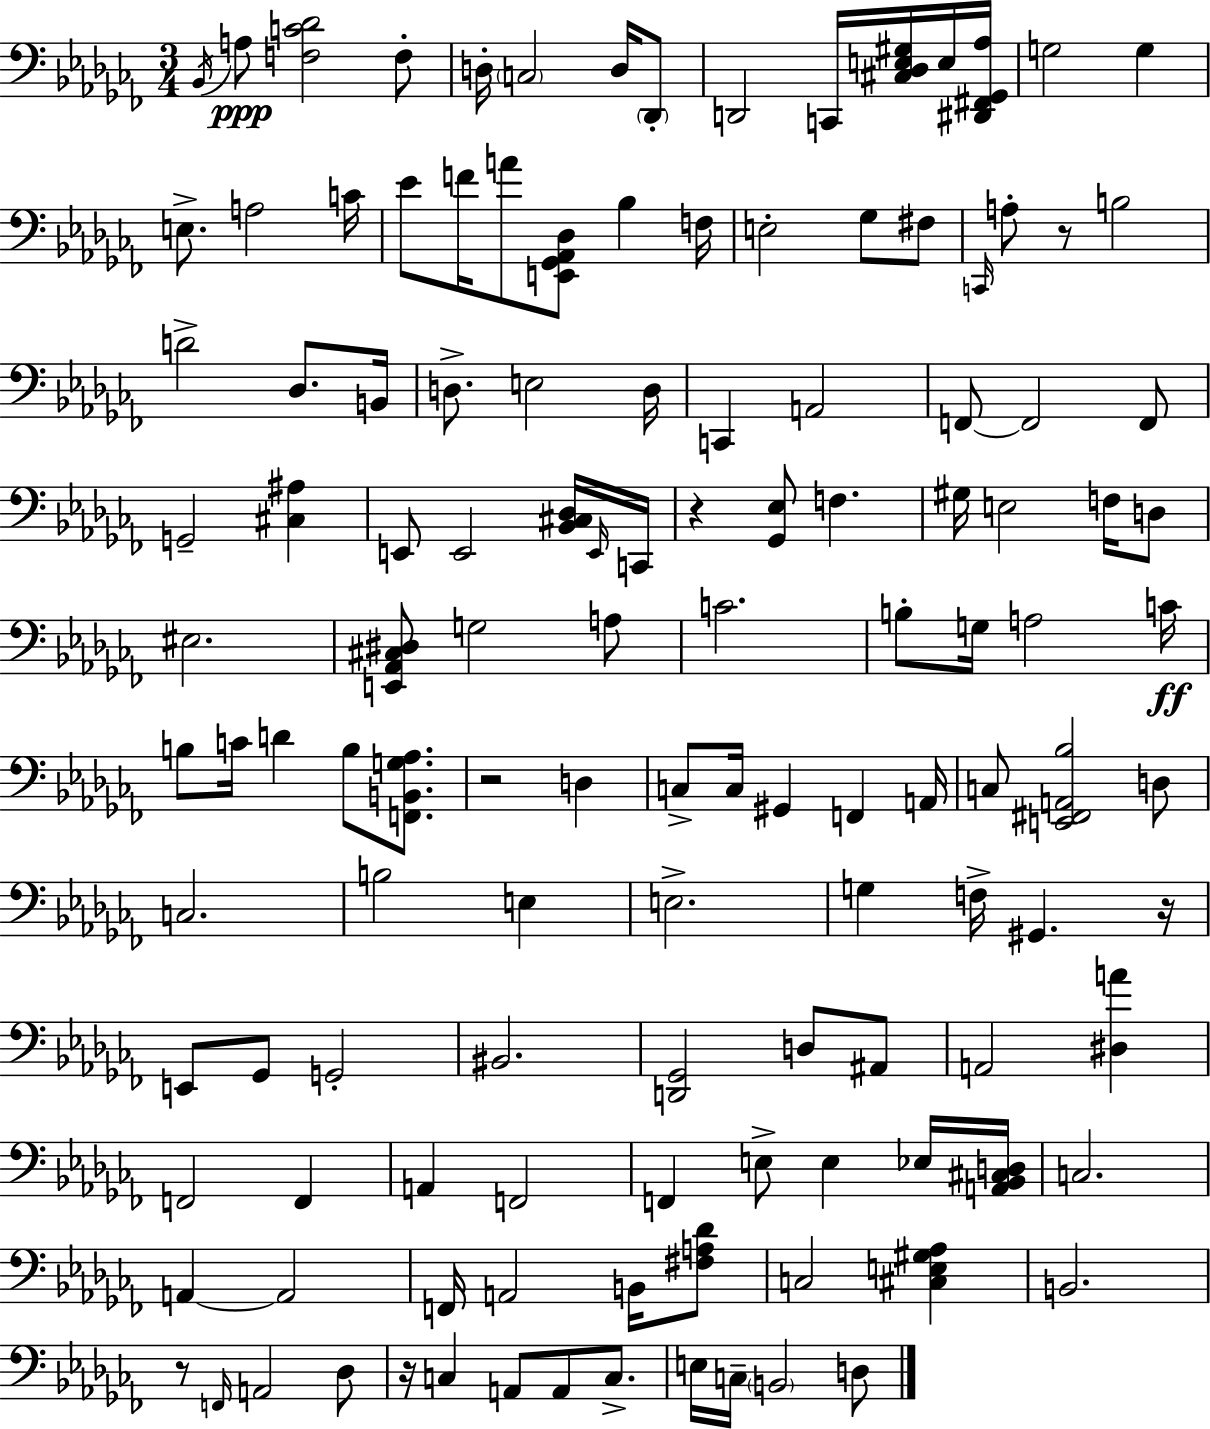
X:1
T:
M:3/4
L:1/8
K:Abm clef=bass
{/B,,/2} !ppp!=A, [=F,=CD]4 .=F, | .=D,/2 =C,4 =D,/2 ._D,, | =D,,4 =C,,/2 [^C,_D,=E,^G,]/2 =E,/2 [^D,,^F,,_G,,A,]/2 | =G,4 =G,2 |
!accent!=E,3/2 =A,4 =C/2 | E =F/2 =A [=E,,G,,_A,,D,] B,2 =F,/2 | .=E,4 G, ^F, | {=C,,/2} .=A, z =B,4 |
!accent!=D4 _D,3/2 =B,,/2 | !accent!=D,3/2 =E,4 =D,/2 | =C,,2 =A,,4 | =F,,- =F,,4 =F,, |
!tenuto!=G,,4 [^C,^A,]2 | =E,, =E,,4 [B,,^C,D,]/2 {=E,,/2} =C,,/2 | z2 [G,,E,] =F,3 | ^G,/2 =E,4 =F,/2 =D, |
^E,6 | [=E,,A,,^C,^D,] =G,4 =A, | =C6 | .=B, =G,/2 =A,4 !ff!=C/2 |
=B, =C/2 =D2 =B, [=F,,=B,,=G,A,]3/2 | z4 =D,2 | !accent!=C, =C,/2 ^G,,2 =F,,2 =A,,/2 | =C, [=E,,^F,,=A,,B,]4 =D, |
=C,6 | =B,4 =E,2 | !accent!=E,6 | =G,2 !accent!=F,/2 ^G,,3 z/2 |
=E,, G,, .=G,,4 | ^B,,6 | [=D,,G,,]4 =D, ^A,, | =A,,4 [^D,=A]2 |
=F,,4 =F,,2 | =A,,2 =F,,4 | =F,,2 !accent!=E, =E,2 _E,/2 [=A,,B,,^C,=D,]/2 | =C,6 |
=A,,2- =A,,4 | =F,,/2 =A,,4 =B,,/2 [^F,=A,D] | =C,4 [^C,=E,^G,A,]2 | =B,,6 |
z {=F,,/2} =A,,4 D, | z/2 =C,2 =A,, =A,, !accent!=C,3/2 | =E,/2 !tenuto!=C,/2 =B,,4 =D, |]